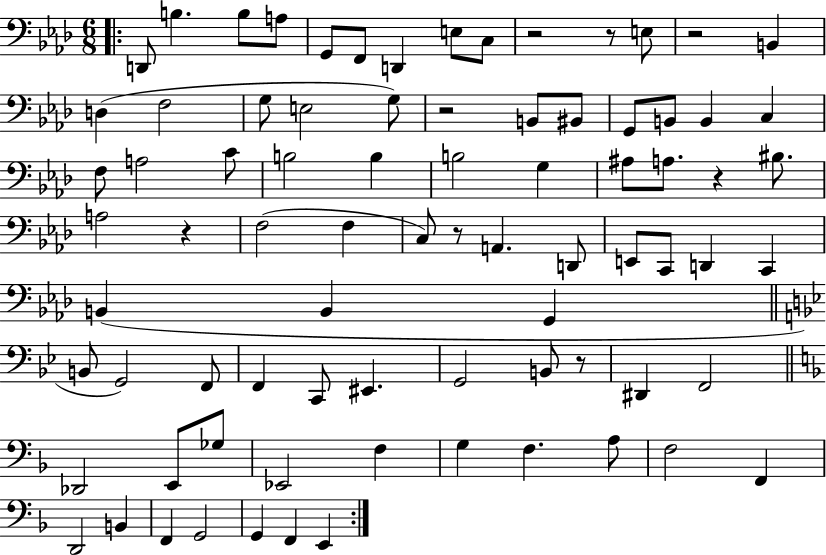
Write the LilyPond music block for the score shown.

{
  \clef bass
  \numericTimeSignature
  \time 6/8
  \key aes \major
  \repeat volta 2 { \bar ".|:" d,8 b4. b8 a8 | g,8 f,8 d,4 e8 c8 | r2 r8 e8 | r2 b,4 | \break d4( f2 | g8 e2 g8) | r2 b,8 bis,8 | g,8 b,8 b,4 c4 | \break f8 a2 c'8 | b2 b4 | b2 g4 | ais8 a8. r4 bis8. | \break a2 r4 | f2( f4 | c8) r8 a,4. d,8 | e,8 c,8 d,4 c,4 | \break b,4( b,4 g,4 | \bar "||" \break \key bes \major b,8 g,2) f,8 | f,4 c,8 eis,4. | g,2 b,8 r8 | dis,4 f,2 | \break \bar "||" \break \key f \major des,2 e,8 ges8 | ees,2 f4 | g4 f4. a8 | f2 f,4 | \break d,2 b,4 | f,4 g,2 | g,4 f,4 e,4 | }
}